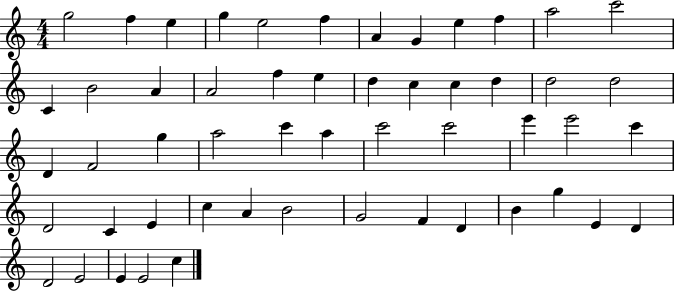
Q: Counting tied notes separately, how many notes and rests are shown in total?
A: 53